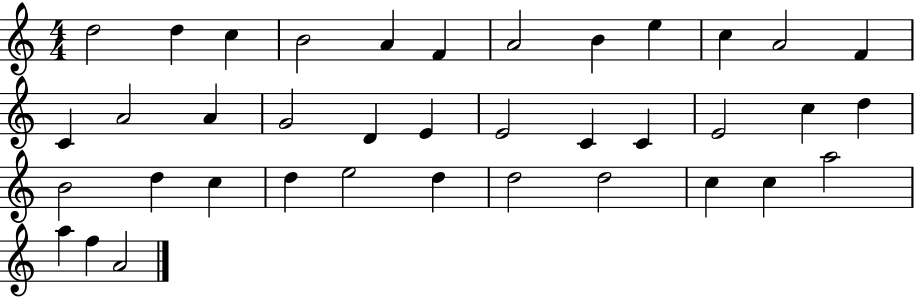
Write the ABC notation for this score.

X:1
T:
M:4/4
L:1/8
K:C
d4 d2 c2 | B4 A2 F2 | A4 B2 e2 | c2 A4 F2 |
C2 A4 A2 | G4 D2 E2 | E4 C2 C2 | E4 c2 d2 |
B4 d2 c2 | d2 e4 d2 | d4 d4 | c2 c2 a4 |
a2 f2 A4 |]